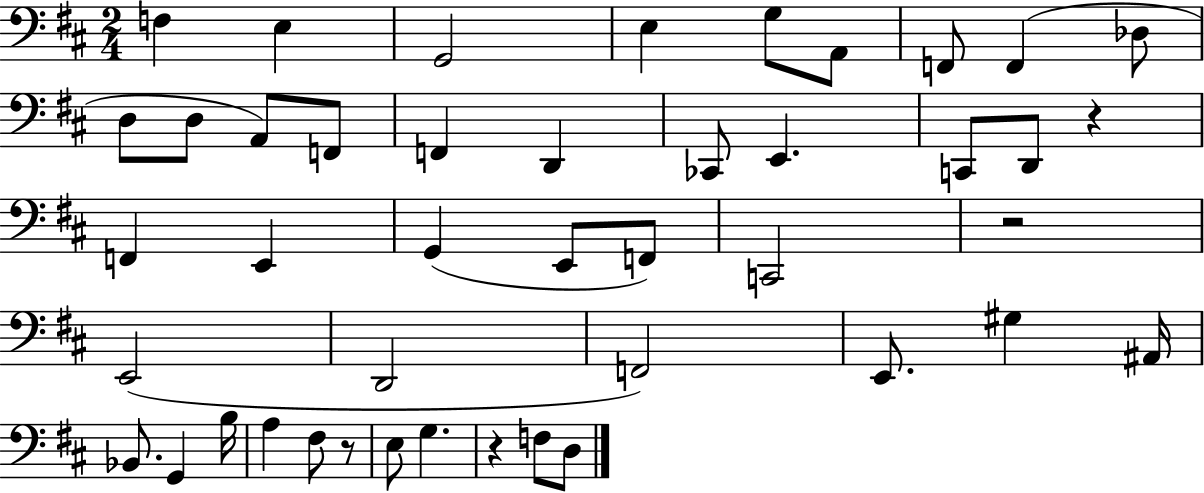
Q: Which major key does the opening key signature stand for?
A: D major